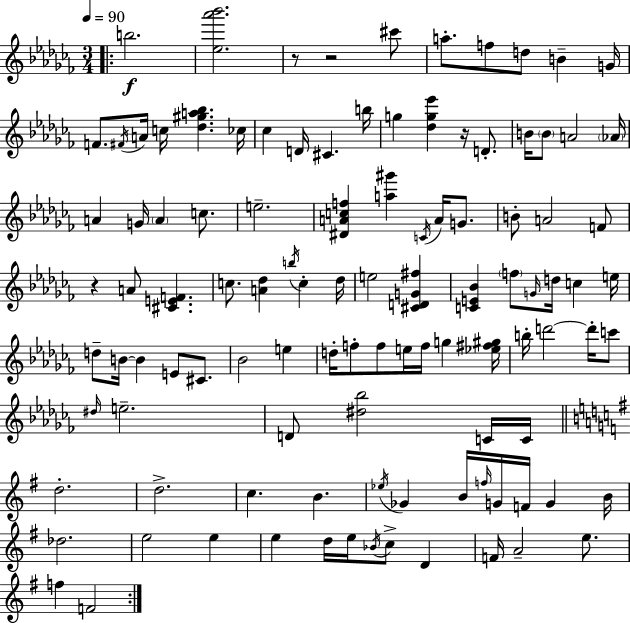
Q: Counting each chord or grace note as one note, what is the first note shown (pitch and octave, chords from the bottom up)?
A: B5